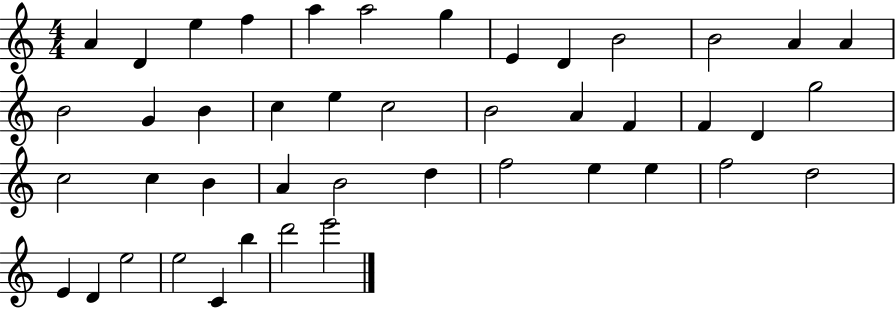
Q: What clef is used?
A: treble